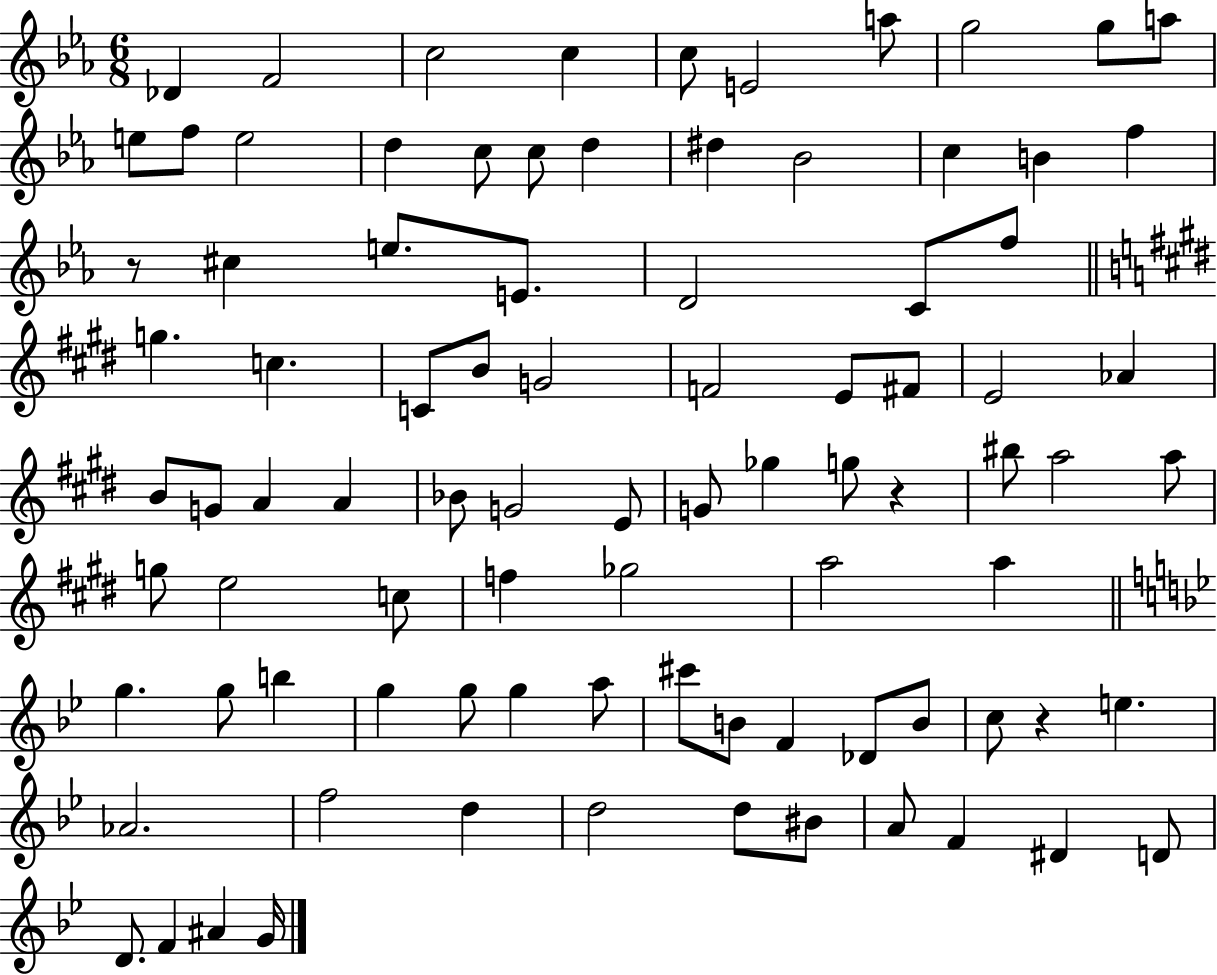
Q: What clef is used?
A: treble